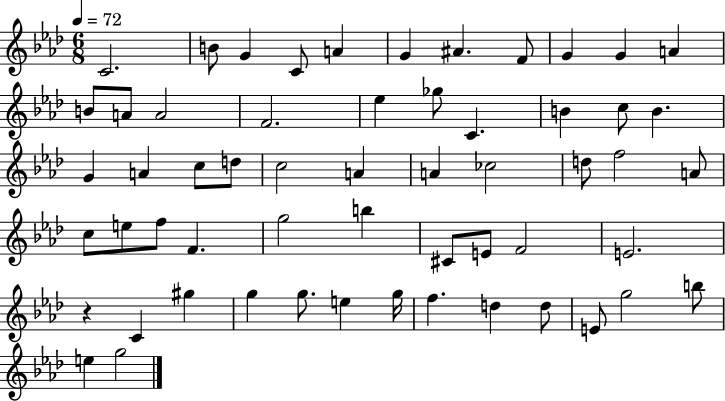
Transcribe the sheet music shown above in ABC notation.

X:1
T:
M:6/8
L:1/8
Q:1/4=72
K:Ab
C6 | =B G2 C =A2 | G2 ^A3 F | G2 G2 =A2 |
=B =A =A4 | F6 | e2 _g C3 | =B2 c =B3 |
G2 =A2 c =d | c4 =A2 | =A2 _c4 | =d f4 =A |
c =e f F3 | g4 =b2 | ^C =E F4 | =E6 |
z2 C2 ^g2 | g2 g3/2 =e2 g/2 | f3 =d2 =d | =E g4 =b |
=e2 g4 |]